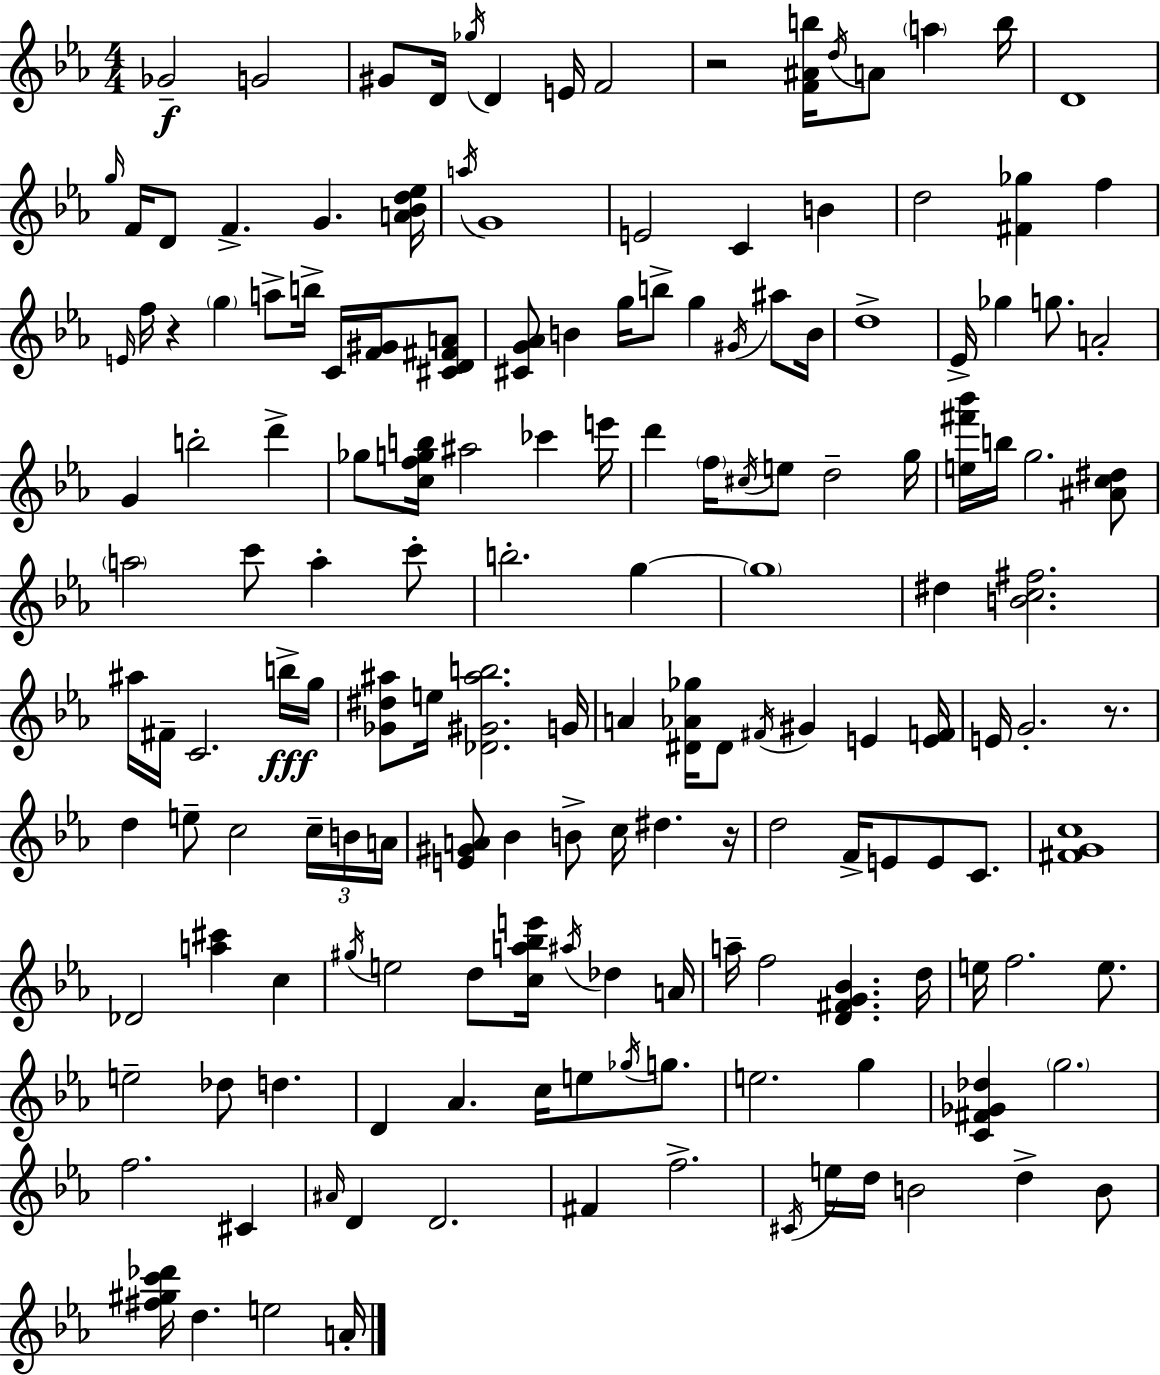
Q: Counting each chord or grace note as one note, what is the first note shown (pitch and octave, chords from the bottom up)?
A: Gb4